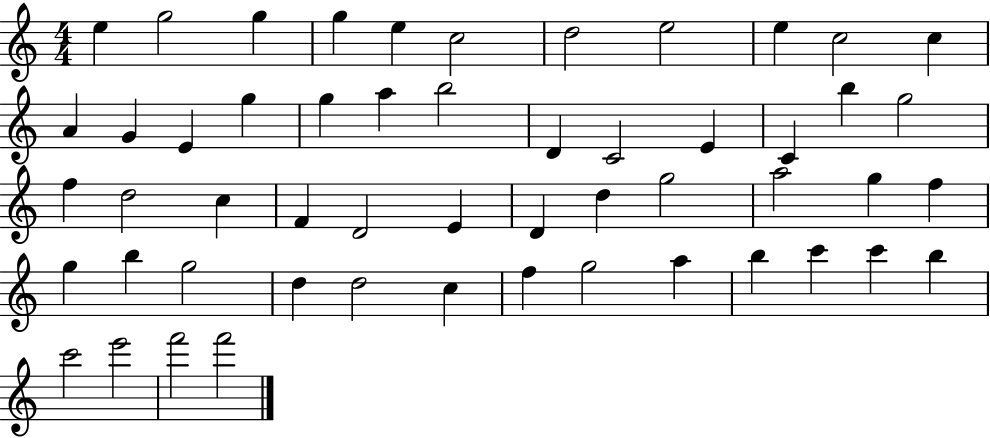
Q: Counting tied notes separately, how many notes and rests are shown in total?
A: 53